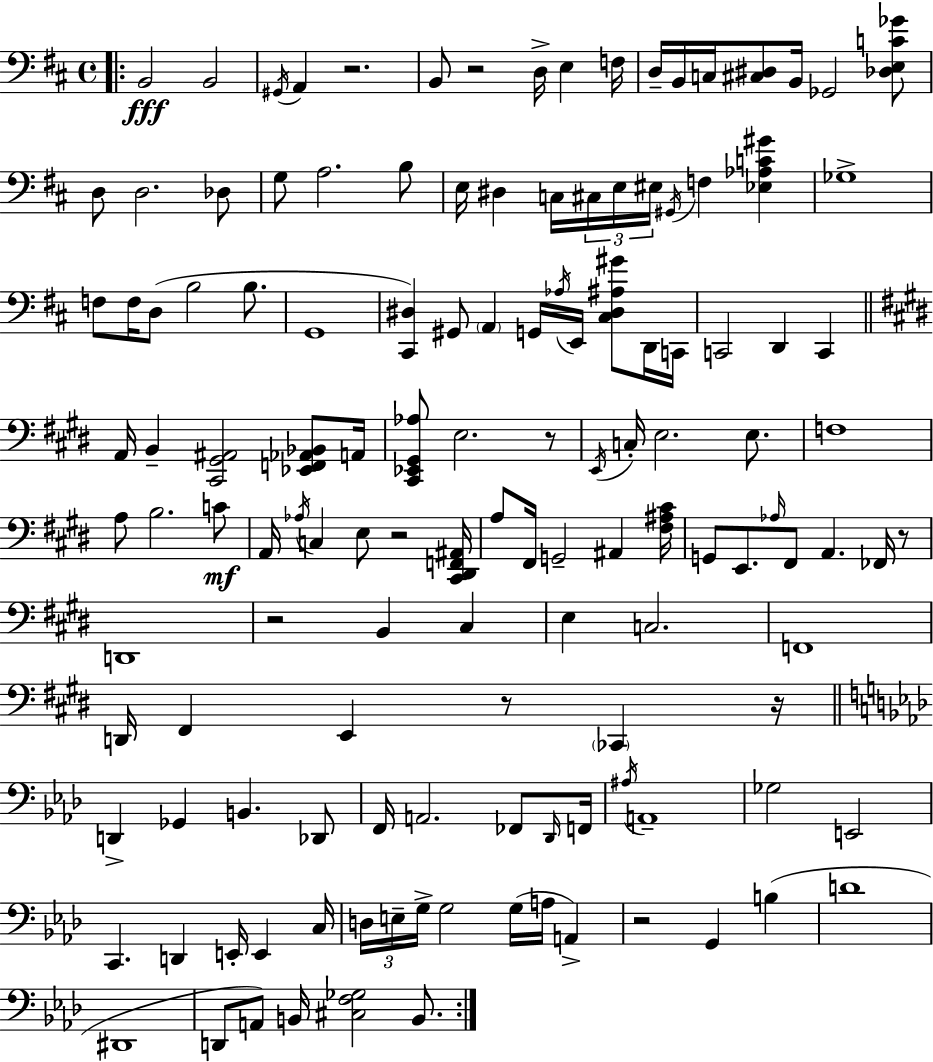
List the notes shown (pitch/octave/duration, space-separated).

B2/h B2/h {G#2/s} A2/q R/h. B2/e R/h D3/s E3/q F3/s D3/s B2/s C3/s [C#3,D#3]/e B2/s Gb2/h [Db3,E3,C4,Gb4]/e D3/e D3/h. Db3/e G3/e A3/h. B3/e E3/s D#3/q C3/s 3(C#3/s E3/s E#3/s) {G#2/s} F3/q [Eb3,Ab3,C4,G#4]/q Gb3/w F3/e F3/s D3/e B3/h B3/e. G2/w [C#2,D#3]/q G#2/e A2/q G2/s {Ab3/s} E2/s [C#3,D#3,A#3,G#4]/e D2/s C2/s C2/h D2/q C2/q A2/s B2/q [C#2,G#2,A#2]/h [Eb2,F2,Ab2,Bb2]/e A2/s [C#2,Eb2,G#2,Ab3]/e E3/h. R/e {E2/s} C3/s E3/h. E3/e. F3/w A3/e B3/h. C4/e A2/s {Ab3/s} C3/q E3/e R/h [C#2,D#2,F2,A#2]/s A3/e F#2/s G2/h A#2/q [F#3,A#3,C#4]/s G2/e E2/e. {Ab3/s} F#2/e A2/q. Fb2/s R/e D2/w R/h B2/q C#3/q E3/q C3/h. F2/w D2/s F#2/q E2/q R/e Cb2/q R/s D2/q Gb2/q B2/q. Db2/e F2/s A2/h. Fb2/e {Db2/s} F2/s {A#3/s} A2/w Gb3/h E2/h C2/q. D2/q E2/s E2/q C3/s 3(D3/s E3/s G3/s) G3/h G3/s A3/s A2/q R/h G2/q B3/q D4/w D#2/w D2/e A2/e B2/s [C#3,F3,Gb3]/h B2/e.